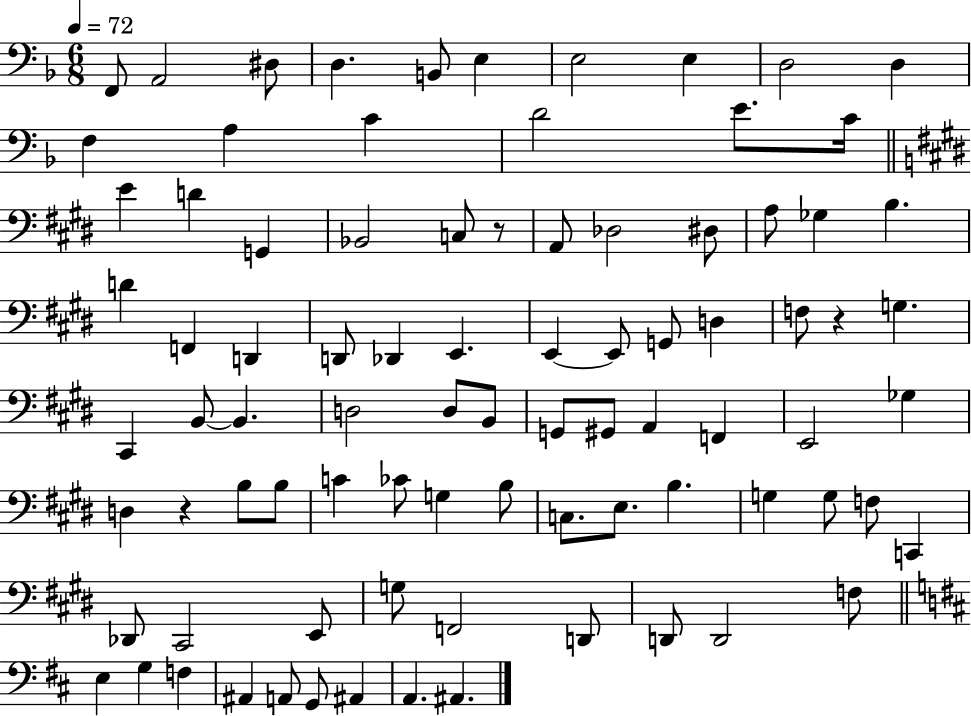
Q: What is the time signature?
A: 6/8